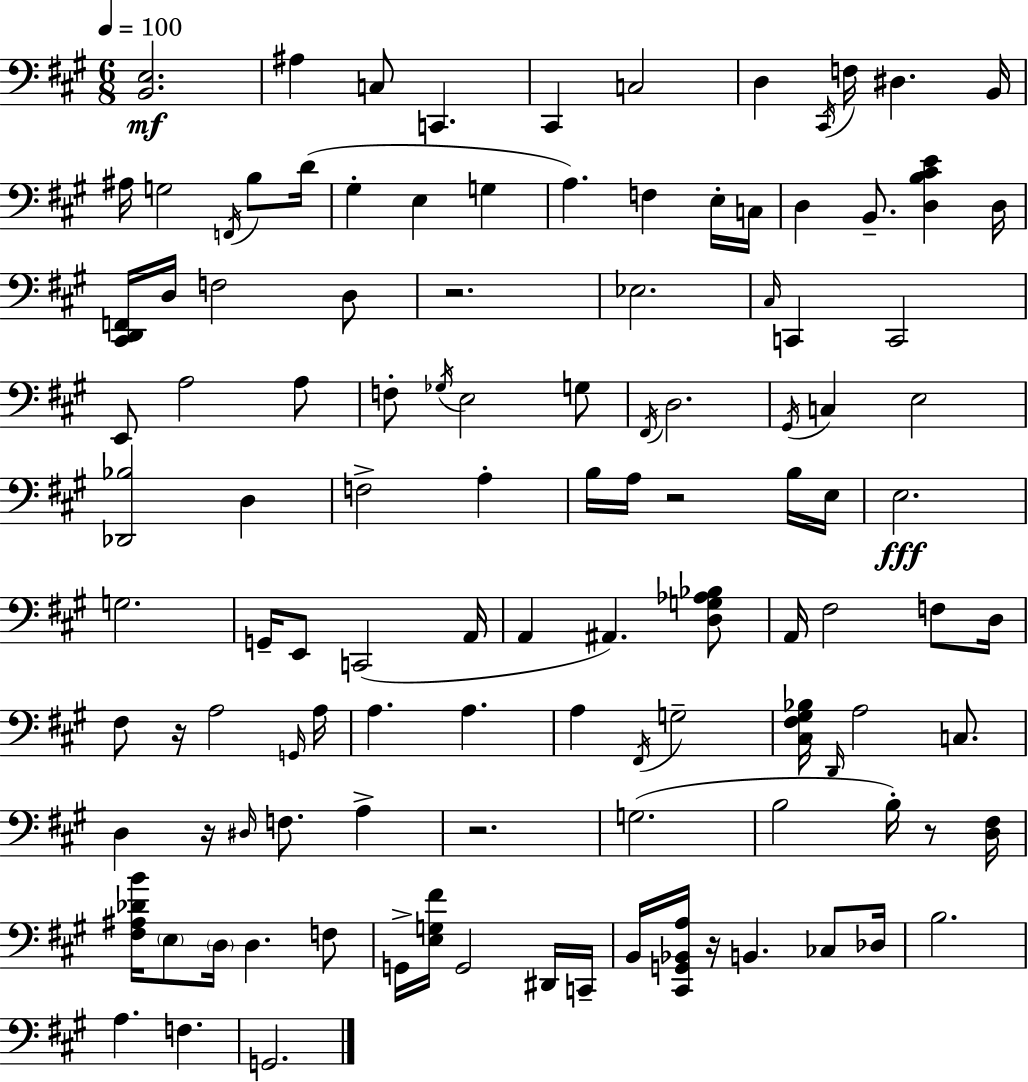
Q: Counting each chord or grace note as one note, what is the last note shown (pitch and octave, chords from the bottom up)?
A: G2